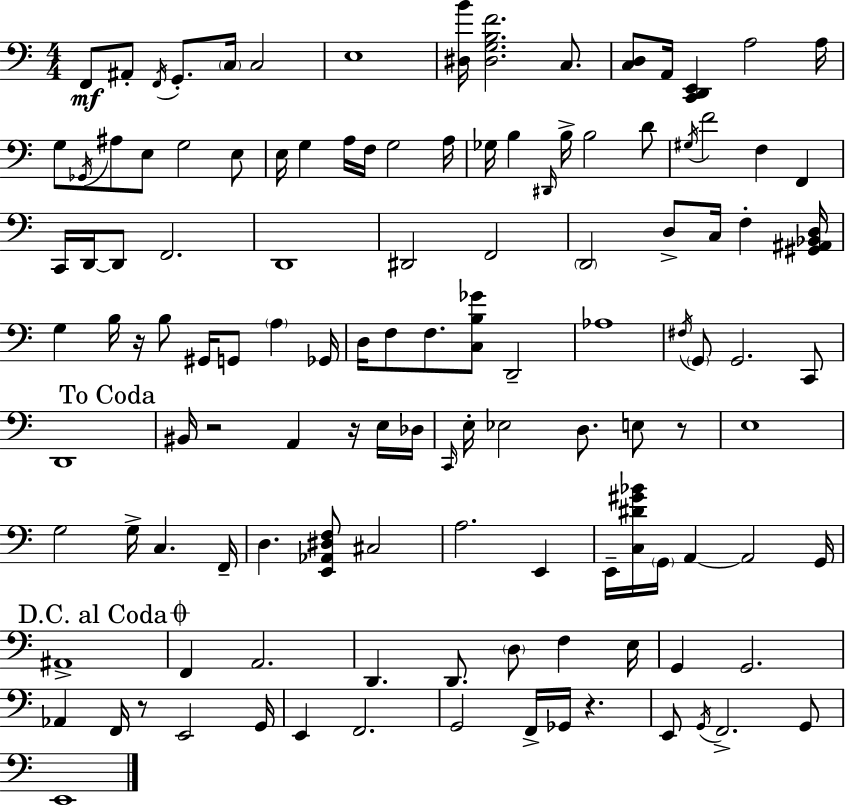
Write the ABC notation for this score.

X:1
T:
M:4/4
L:1/8
K:Am clef=bass
!mf!F,, .^A,, {/F,,/2} .G,,3/2 C,/2 C,4 | E,8 | [^D,B]/2 [^D,G,B,F]6 C,3/2 | [C,D,] A,,/2 [C,,D,,E,,]2 A,4 A,/2 |
G, {/_G,,/2} ^A, E, =G,4 E, | E,/2 G,2 A,/2 F,/2 G,4 A,/2 | _G,/2 B,2 {^D,,/2} !accent!B,/2 B,4 =D | {/^G,/2} F4 F,2 F,,2 |
C,,/2 D,,/2- D,, F,,6 | D,,8 | ^D,,4 F,,4 | D,,4 !accent!D, C,/2 .F,2 [^G,,^A,,_B,,D,]/2 |
G,2 B,/2 z/2 B, ^G,,/2 =G,, A,2 _G,,/2 | D,/2 F, F,3/2 [C,B,_G] !tenuto!D,,4 | _A,8 | {/^F,/2} G,, G,,6 C,, |
D,,8 "^To Coda"| ^B,,/2 z4 A,,2 z/2 E,/2 _D,/2 | {C,,/2} .E,/2 _E,4 D,3/2 =E, z | E,8 |
G,4 !accent!G,/2 C,3 !tenuto!F,,/2 | D,3 [E,,_A,,^D,F,] ^C,4 | A,6 E,,2 | !tenuto!E,,/2 [C,^D^G_B]/2 =G,,/2 A,,2- A,,4 =G,,/2 |
!accent!^A,,8 "^D.C. al Coda"| !coda!F,,2 A,,6 | D,,3 D,,3/2 D, F,2 E,/2 | G,,2 G,,6 |
_A,,2 F,,/2 z E,,4 G,,/2 | E,,2 F,,6 | G,,4 !accent!F,,/2 _G,,/2 z3 | E,, {/G,,/2} !accent!F,,6 G,, |
E,,8 |]